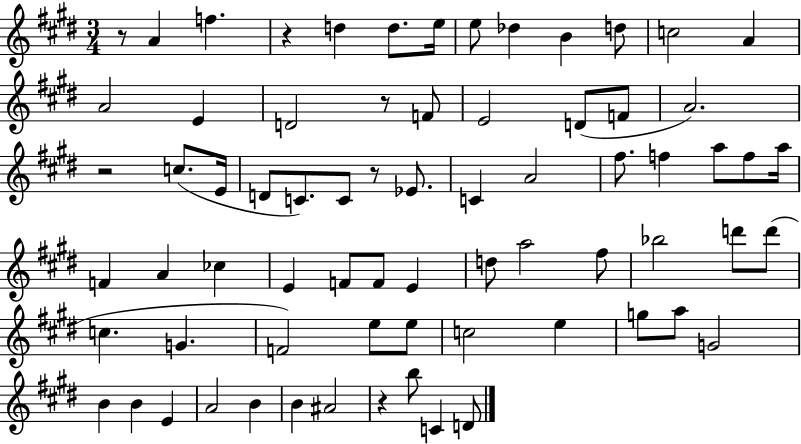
X:1
T:
M:3/4
L:1/8
K:E
z A2 =f3 | z2 =d2 =d3/2 e/2 | e _d2 B2 =d | =c4 A2 |
A4 E2 | =D4 z =F | E4 (=D =F | A6) |
z4 (=c3/2 E/2 | =D =C3/2) =C z _E3/2 | =C2 A4 | f3/2 =f2 a =f a/2 |
=F2 A2 _c2 | E2 =F =F E2 | =d a4 f | _b4 =d' (=d' |
=c3 =G3 | =F4) e e | =c4 e2 | =g a =G4 |
B2 B2 E2 | A4 B2 | B2 ^A4 | z2 b =C2 =D |]